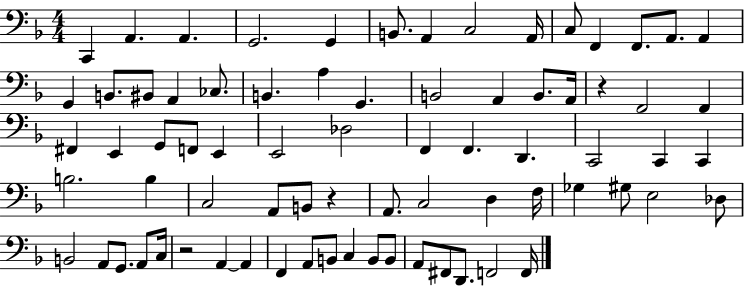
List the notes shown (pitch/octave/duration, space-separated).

C2/q A2/q. A2/q. G2/h. G2/q B2/e. A2/q C3/h A2/s C3/e F2/q F2/e. A2/e. A2/q G2/q B2/e. B#2/e A2/q Cb3/e. B2/q. A3/q G2/q. B2/h A2/q B2/e. A2/s R/q F2/h F2/q F#2/q E2/q G2/e F2/e E2/q E2/h Db3/h F2/q F2/q. D2/q. C2/h C2/q C2/q B3/h. B3/q C3/h A2/e B2/e R/q A2/e. C3/h D3/q F3/s Gb3/q G#3/e E3/h Db3/e B2/h A2/e G2/e. A2/e C3/s R/h A2/q A2/q F2/q A2/e B2/e C3/q B2/e B2/e A2/e F#2/e D2/e. F2/h F2/s